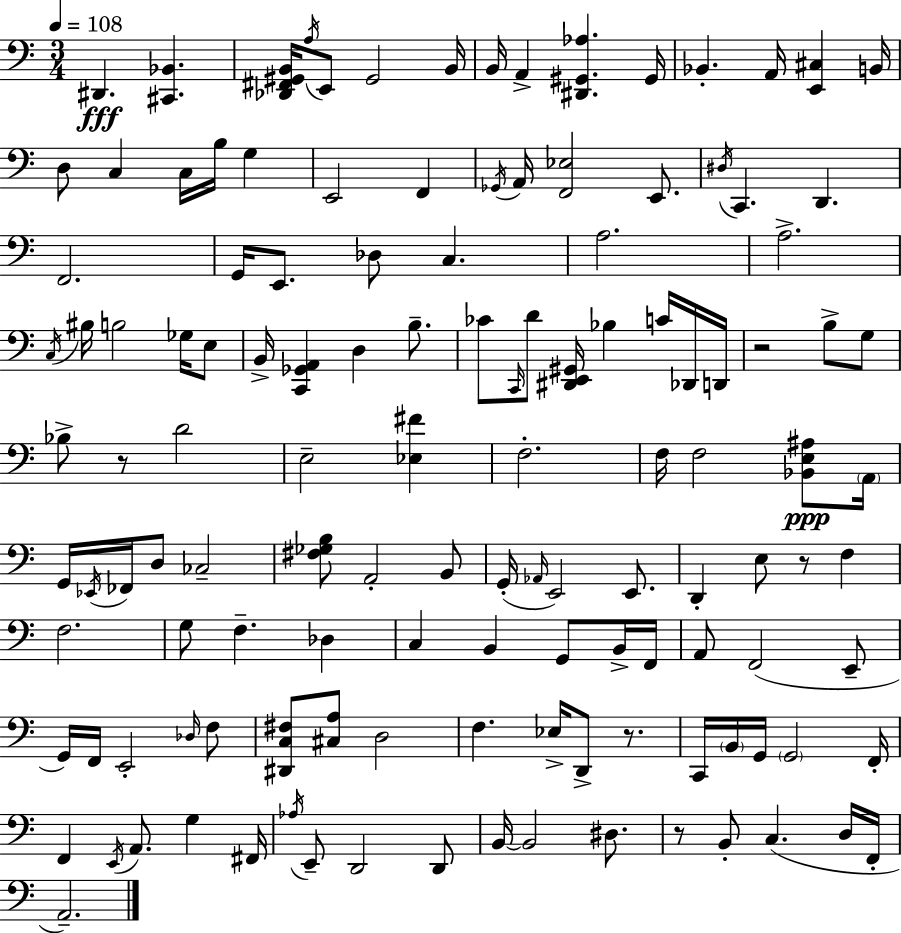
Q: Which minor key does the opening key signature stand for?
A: A minor